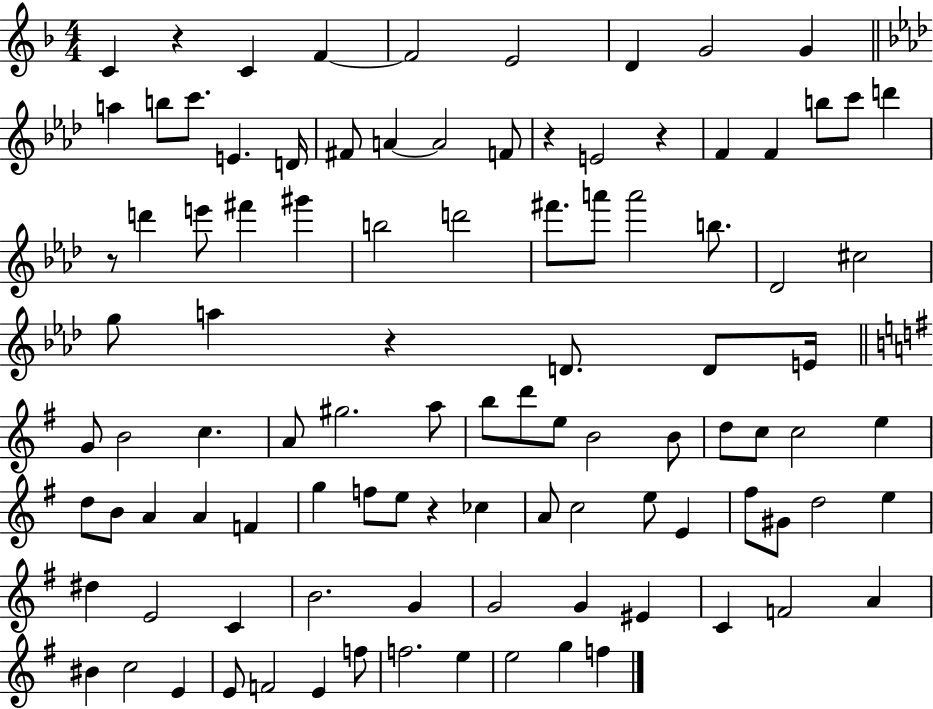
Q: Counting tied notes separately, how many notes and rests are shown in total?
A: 101